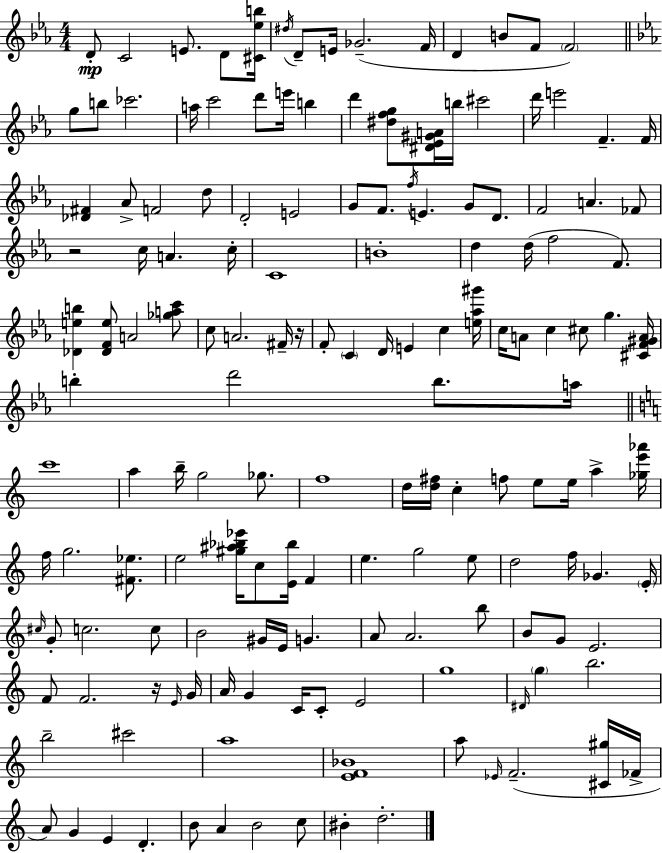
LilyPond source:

{
  \clef treble
  \numericTimeSignature
  \time 4/4
  \key c \minor
  d'8-.\mp c'2 e'8. d'8 <cis' ees'' b''>16 | \acciaccatura { dis''16 } d'8-- e'16 ges'2.--( f'16 | d'4 b'8 f'8 \parenthesize f'2) | \bar "||" \break \key ees \major g''8 b''8 ces'''2. | a''16 c'''2 d'''8 e'''16 b''4 | d'''4 <dis'' f'' g''>8 <dis' ees' gis' a'>16 b''16 cis'''2 | d'''16 e'''2 f'4.-- f'16 | \break <des' fis'>4 aes'8-> f'2 d''8 | d'2-. e'2 | g'8 f'8. \acciaccatura { f''16 } e'4. g'8 d'8. | f'2 a'4. fes'8 | \break r2 c''16 a'4. c''16-. | c'1 | b'1-. | d''4 d''16( f''2 f'8.) | \break <des' e'' b''>4 <des' f' e''>8 a'2 <ges'' a'' c'''>8 | c''8 a'2. fis'16-- r16 | f'8-. \parenthesize c'4 d'16 e'4 c''4 <e'' aes'' gis'''>16 | c''16 a'8 c''4 cis''8 g''4. <cis' f' gis' a'>16 | \break b''4-. d'''2 b''8. a''16 | \bar "||" \break \key a \minor c'''1 | a''4 b''16-- g''2 ges''8. | f''1 | d''16 <d'' fis''>16 c''4-. f''8 e''8 e''16 a''4-> <ges'' e''' aes'''>16 | \break f''16 g''2. <fis' ees''>8. | e''2 <gis'' ais'' bes'' ees'''>16 c''8 <e' bes''>16 f'4 | e''4. g''2 e''8 | d''2 f''16 ges'4. \parenthesize e'16-. | \break \grace { cis''16 } g'8-. c''2. c''8 | b'2 gis'16 e'16 g'4. | a'8 a'2. b''8 | b'8 g'8 e'2. | \break f'8 f'2. r16 \grace { e'16 } g'16 | a'16 g'4 c'16 c'8-. e'2 | g''1 | \grace { dis'16 } \parenthesize g''4 b''2. | \break b''2-- cis'''2 | a''1 | <e' f' bes'>1 | a''8 \grace { ees'16 } f'2.--( <cis' gis''>16 fes'16-> | \break a'8) g'4 e'4 d'4.-. | b'8 a'4 b'2 c''8 | bis'4-. d''2.-. | \bar "|."
}